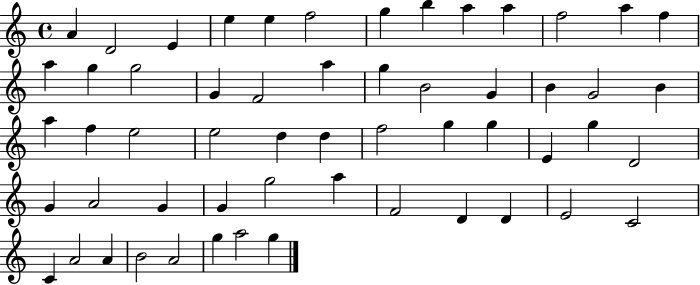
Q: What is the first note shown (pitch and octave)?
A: A4